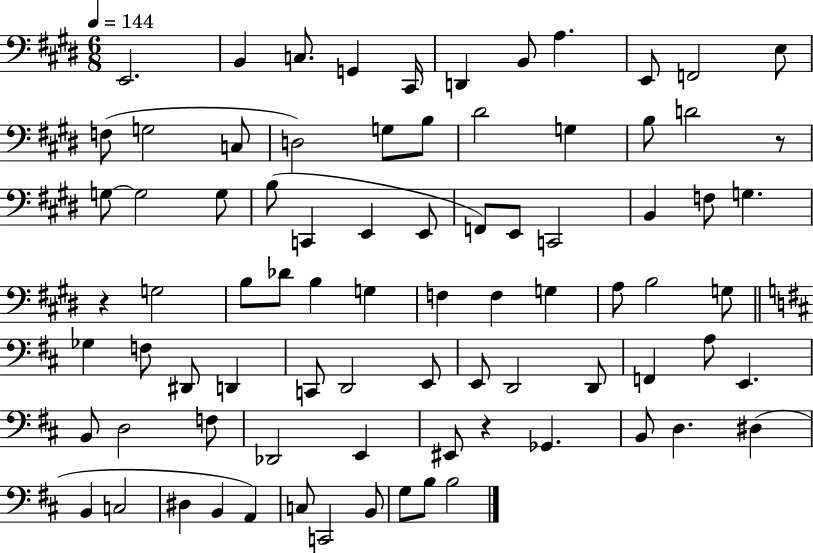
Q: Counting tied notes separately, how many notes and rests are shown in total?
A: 82